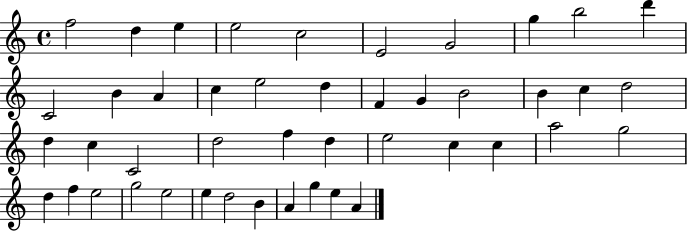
X:1
T:
M:C
L:1/8
K:C
f4 d2 e2 | e4 c4 | E4 G4 | g2 b4 d'2 |
C4 B2 A2 | c2 e4 d2 | F2 G2 B4 | B2 c2 d4 |
d2 c2 C4 | d4 f2 d2 | e4 c2 c2 | a4 g4 |
d2 f2 e4 | g4 e4 | e2 d4 B2 | A2 g2 e2 A2 |]